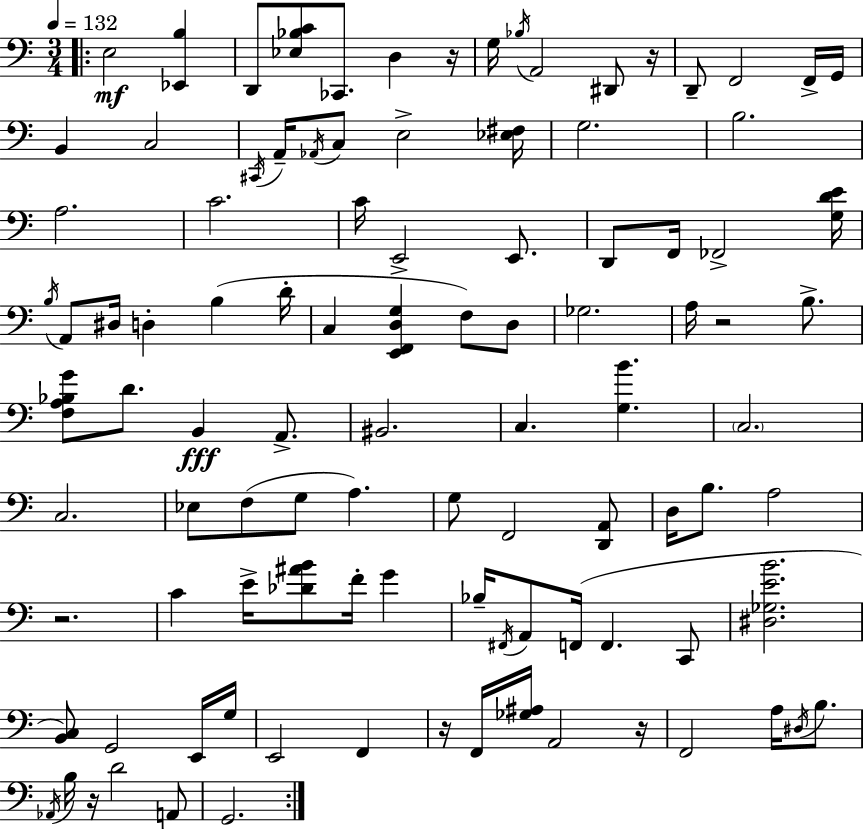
E3/h [Eb2,B3]/q D2/e [Eb3,Bb3,C4]/e Cb2/e. D3/q R/s G3/s {Bb3/s} A2/h D#2/e R/s D2/e F2/h F2/s G2/s B2/q C3/h {C#2/s} A2/s {Ab2/s} C3/e E3/h [Eb3,F#3]/s G3/h. B3/h. A3/h. C4/h. C4/s E2/h E2/e. D2/e F2/s Fb2/h [G3,D4,E4]/s {B3/s} A2/e D#3/s D3/q B3/q D4/s C3/q [E2,F2,D3,G3]/q F3/e D3/e Gb3/h. A3/s R/h B3/e. [F3,A3,Bb3,G4]/e D4/e. B2/q A2/e. B#2/h. C3/q. [G3,B4]/q. C3/h. C3/h. Eb3/e F3/e G3/e A3/q. G3/e F2/h [D2,A2]/e D3/s B3/e. A3/h R/h. C4/q E4/s [Db4,A#4,B4]/e F4/s G4/q Bb3/s {F#2/s} A2/e F2/s F2/q. C2/e [D#3,Gb3,E4,B4]/h. [B2,C3]/e G2/h E2/s G3/s E2/h F2/q R/s F2/s [Gb3,A#3]/s A2/h R/s F2/h A3/s {D#3/s} B3/e. {Ab2/s} B3/s R/s D4/h A2/e G2/h.